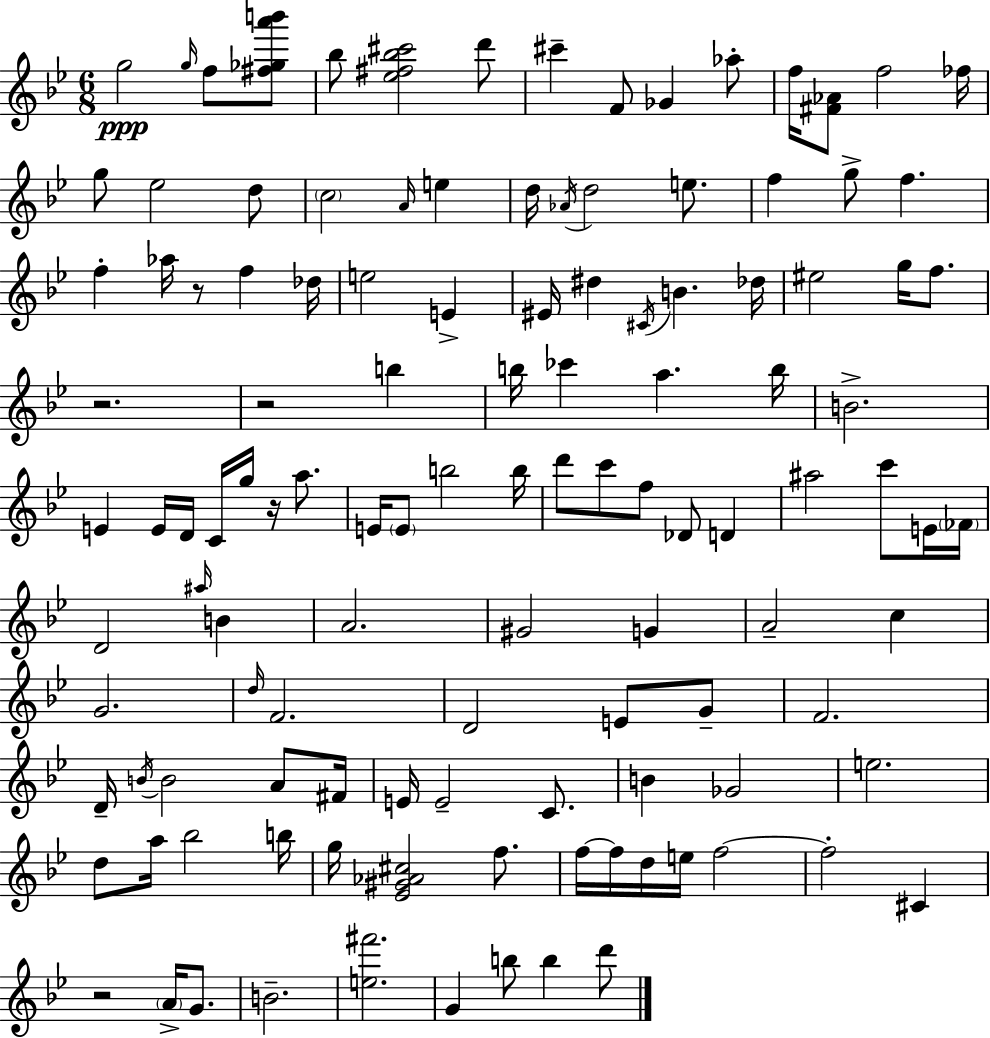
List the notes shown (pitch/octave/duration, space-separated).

G5/h {G5/s} F5/e [F#5,Gb5,A6,B6]/e Bb5/e [Eb5,F#5,Bb5,C#6]/h D6/e C#6/q F4/e Gb4/q Ab5/e F5/s [F#4,Ab4]/e F5/h Fb5/s G5/e Eb5/h D5/e C5/h {A4/s} E5/q D5/s {Ab4/s} D5/h E5/e. F5/q G5/e F5/q. F5/q Ab5/s R/e F5/q Db5/s E5/h E4/q E#4/s D#5/q {C#4/s} B4/q. Db5/s E#5/h G5/s F5/e. R/h. R/h B5/q B5/s Cb6/q A5/q. B5/s B4/h. E4/q E4/s D4/s C4/s G5/s R/s A5/e. E4/s E4/e B5/h B5/s D6/e C6/e F5/e Db4/e D4/q A#5/h C6/e E4/s Fb4/s D4/h {A#5/s} B4/q A4/h. G#4/h G4/q A4/h C5/q G4/h. {D5/s} F4/h. D4/h E4/e G4/e F4/h. D4/s {B4/s} B4/h A4/e F#4/s E4/s E4/h C4/e. B4/q Gb4/h E5/h. D5/e A5/s Bb5/h B5/s G5/s [Eb4,G#4,Ab4,C#5]/h F5/e. F5/s F5/s D5/s E5/s F5/h F5/h C#4/q R/h A4/s G4/e. B4/h. [E5,F#6]/h. G4/q B5/e B5/q D6/e